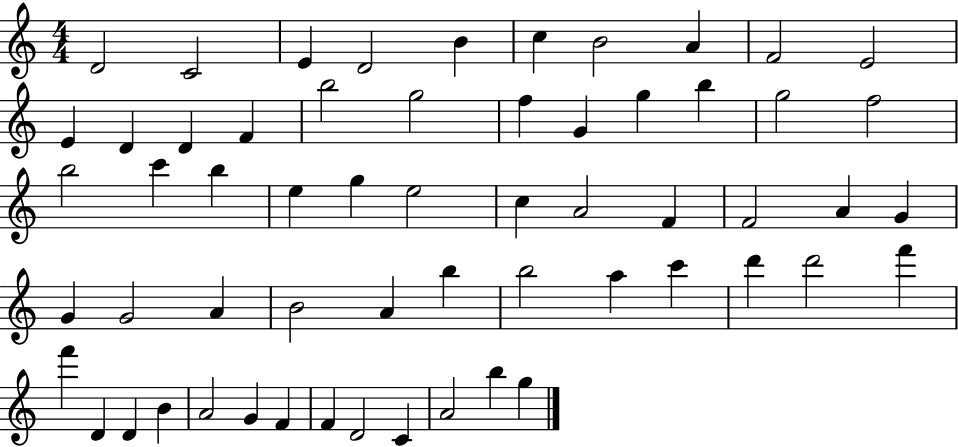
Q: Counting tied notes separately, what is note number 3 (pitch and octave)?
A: E4